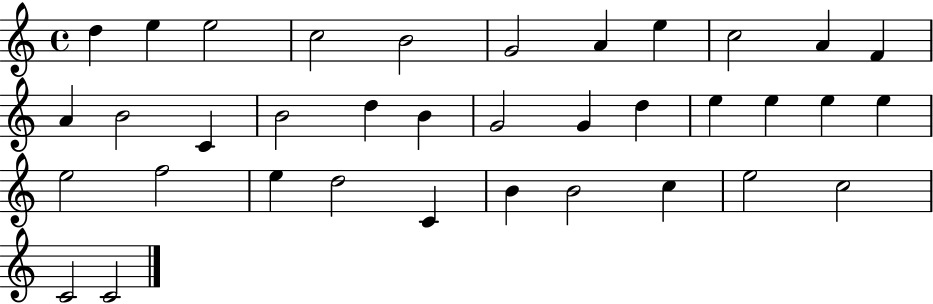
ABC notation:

X:1
T:
M:C
L:1/8
K:C
d2 e2 e4 | c4 B4 | G4 A2 e2 | c4 A2 F2 |
A2 B4 C2 | B4 d2 B2 | G4 G2 d2 | e2 e2 e2 e2 |
e4 f4 | e2 d4 C2 | B2 B4 c2 | e4 c4 |
C4 C4 |]